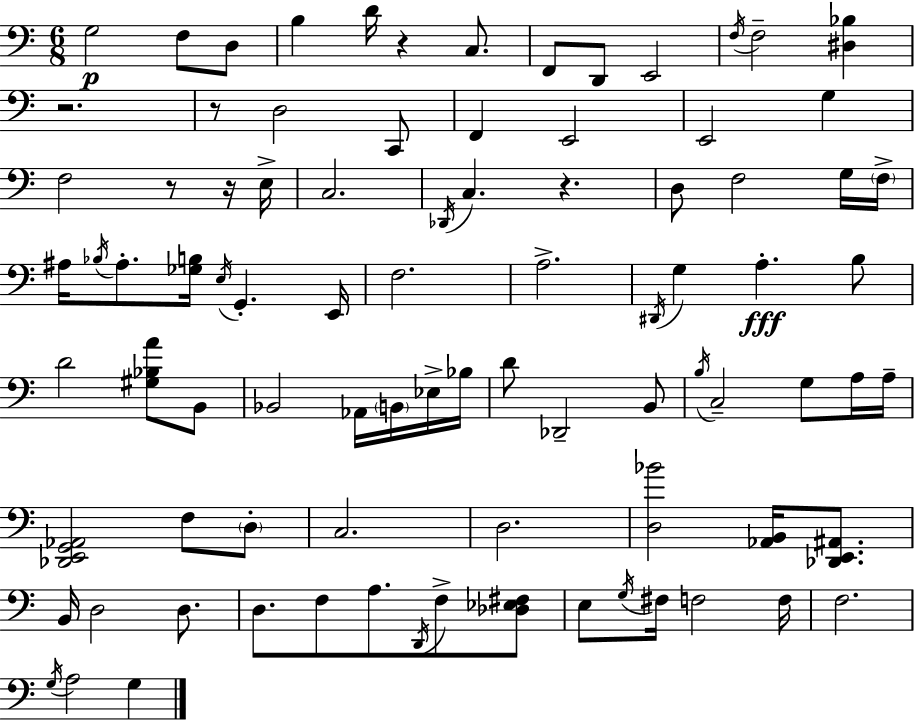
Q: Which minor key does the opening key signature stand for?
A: A minor